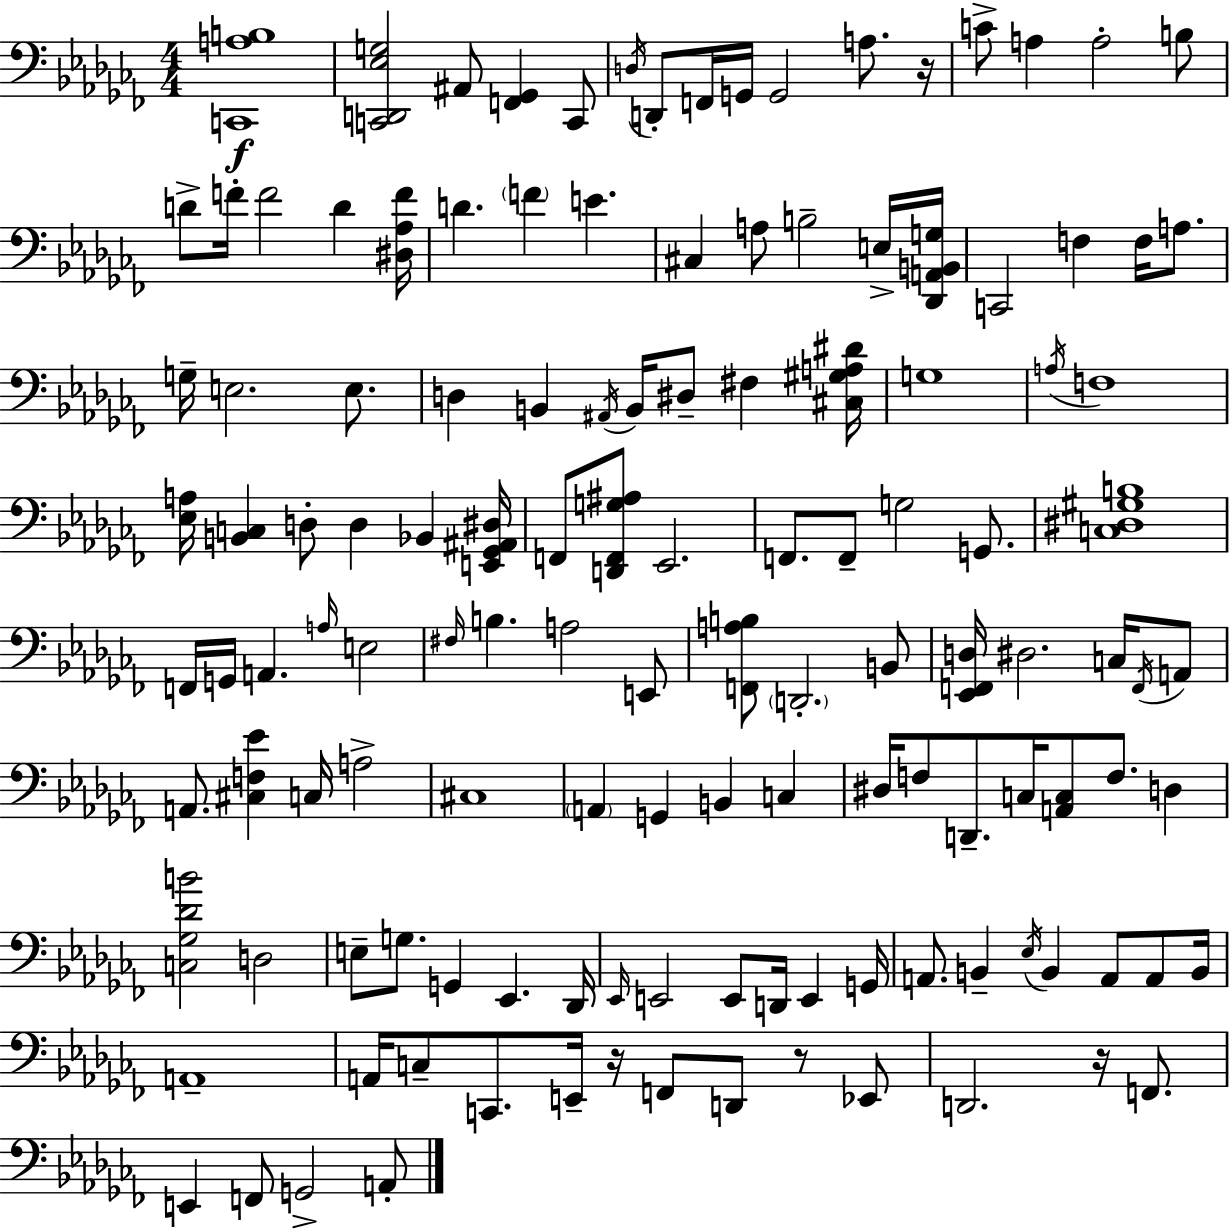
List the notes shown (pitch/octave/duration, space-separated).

[C2,A3,B3]/w [C2,D2,Eb3,G3]/h A#2/e [F2,Gb2]/q C2/e {D3/s} D2/e F2/s G2/s G2/h A3/e. R/s C4/e A3/q A3/h B3/e D4/e F4/s F4/h D4/q [D#3,Ab3,F4]/s D4/q. F4/q E4/q. C#3/q A3/e B3/h E3/s [Db2,A2,B2,G3]/s C2/h F3/q F3/s A3/e. G3/s E3/h. E3/e. D3/q B2/q {A#2/s} B2/s D#3/e F#3/q [C#3,G#3,A3,D#4]/s G3/w {A3/s} F3/w [Eb3,A3]/s [B2,C3]/q D3/e D3/q Bb2/q [E2,Gb2,A#2,D#3]/s F2/e [D2,F2,G3,A#3]/e Eb2/h. F2/e. F2/e G3/h G2/e. [C3,D#3,G#3,B3]/w F2/s G2/s A2/q. {A3/s} E3/h {F#3/s} B3/q. A3/h E2/e [F2,A3,B3]/e D2/h. B2/e [Eb2,F2,D3]/s D#3/h. C3/s {F2/s} A2/e A2/e. [C#3,F3,Eb4]/q C3/s A3/h C#3/w A2/q G2/q B2/q C3/q D#3/s F3/e D2/e. C3/s [A2,C3]/e F3/e. D3/q [C3,Gb3,Db4,B4]/h D3/h E3/e G3/e. G2/q Eb2/q. Db2/s {Eb2/s} E2/h E2/e D2/s E2/q G2/s A2/e. B2/q {Eb3/s} B2/q A2/e A2/e B2/s A2/w A2/s C3/e C2/e. E2/s R/s F2/e D2/e R/e Eb2/e D2/h. R/s F2/e. E2/q F2/e G2/h A2/e